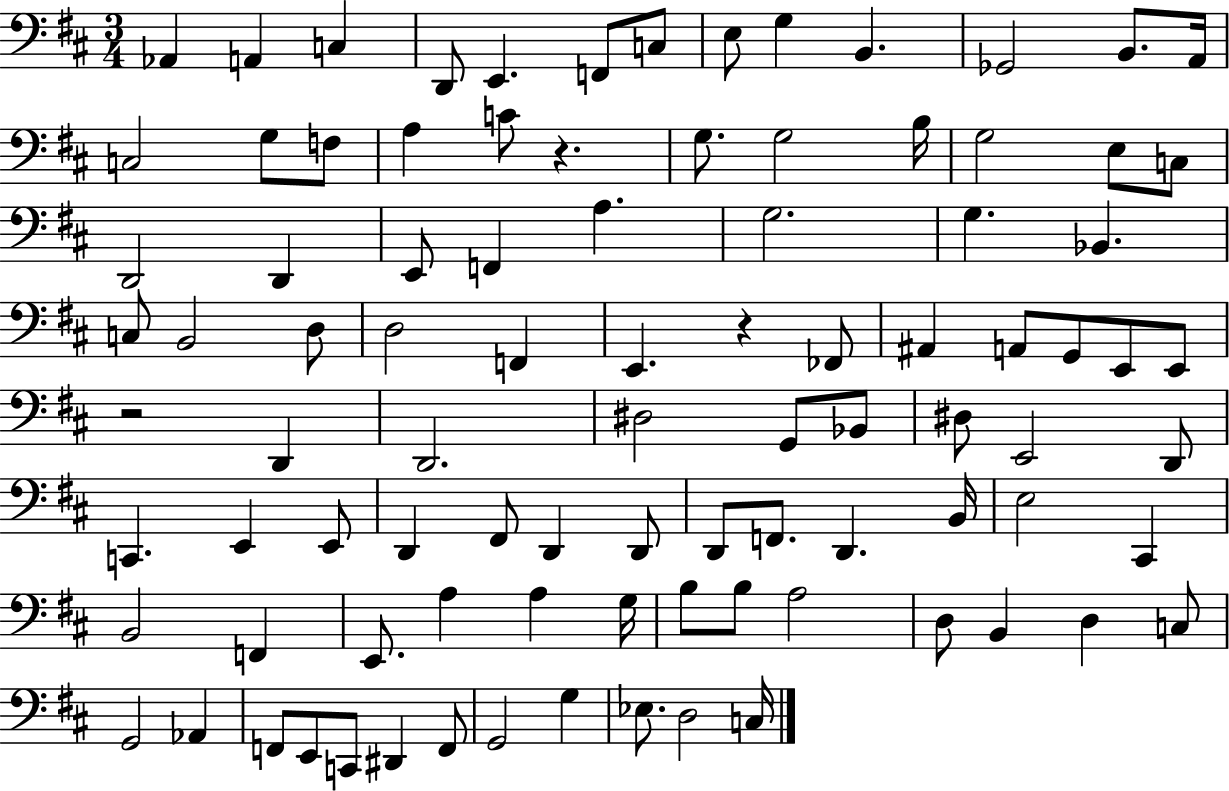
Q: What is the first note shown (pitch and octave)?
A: Ab2